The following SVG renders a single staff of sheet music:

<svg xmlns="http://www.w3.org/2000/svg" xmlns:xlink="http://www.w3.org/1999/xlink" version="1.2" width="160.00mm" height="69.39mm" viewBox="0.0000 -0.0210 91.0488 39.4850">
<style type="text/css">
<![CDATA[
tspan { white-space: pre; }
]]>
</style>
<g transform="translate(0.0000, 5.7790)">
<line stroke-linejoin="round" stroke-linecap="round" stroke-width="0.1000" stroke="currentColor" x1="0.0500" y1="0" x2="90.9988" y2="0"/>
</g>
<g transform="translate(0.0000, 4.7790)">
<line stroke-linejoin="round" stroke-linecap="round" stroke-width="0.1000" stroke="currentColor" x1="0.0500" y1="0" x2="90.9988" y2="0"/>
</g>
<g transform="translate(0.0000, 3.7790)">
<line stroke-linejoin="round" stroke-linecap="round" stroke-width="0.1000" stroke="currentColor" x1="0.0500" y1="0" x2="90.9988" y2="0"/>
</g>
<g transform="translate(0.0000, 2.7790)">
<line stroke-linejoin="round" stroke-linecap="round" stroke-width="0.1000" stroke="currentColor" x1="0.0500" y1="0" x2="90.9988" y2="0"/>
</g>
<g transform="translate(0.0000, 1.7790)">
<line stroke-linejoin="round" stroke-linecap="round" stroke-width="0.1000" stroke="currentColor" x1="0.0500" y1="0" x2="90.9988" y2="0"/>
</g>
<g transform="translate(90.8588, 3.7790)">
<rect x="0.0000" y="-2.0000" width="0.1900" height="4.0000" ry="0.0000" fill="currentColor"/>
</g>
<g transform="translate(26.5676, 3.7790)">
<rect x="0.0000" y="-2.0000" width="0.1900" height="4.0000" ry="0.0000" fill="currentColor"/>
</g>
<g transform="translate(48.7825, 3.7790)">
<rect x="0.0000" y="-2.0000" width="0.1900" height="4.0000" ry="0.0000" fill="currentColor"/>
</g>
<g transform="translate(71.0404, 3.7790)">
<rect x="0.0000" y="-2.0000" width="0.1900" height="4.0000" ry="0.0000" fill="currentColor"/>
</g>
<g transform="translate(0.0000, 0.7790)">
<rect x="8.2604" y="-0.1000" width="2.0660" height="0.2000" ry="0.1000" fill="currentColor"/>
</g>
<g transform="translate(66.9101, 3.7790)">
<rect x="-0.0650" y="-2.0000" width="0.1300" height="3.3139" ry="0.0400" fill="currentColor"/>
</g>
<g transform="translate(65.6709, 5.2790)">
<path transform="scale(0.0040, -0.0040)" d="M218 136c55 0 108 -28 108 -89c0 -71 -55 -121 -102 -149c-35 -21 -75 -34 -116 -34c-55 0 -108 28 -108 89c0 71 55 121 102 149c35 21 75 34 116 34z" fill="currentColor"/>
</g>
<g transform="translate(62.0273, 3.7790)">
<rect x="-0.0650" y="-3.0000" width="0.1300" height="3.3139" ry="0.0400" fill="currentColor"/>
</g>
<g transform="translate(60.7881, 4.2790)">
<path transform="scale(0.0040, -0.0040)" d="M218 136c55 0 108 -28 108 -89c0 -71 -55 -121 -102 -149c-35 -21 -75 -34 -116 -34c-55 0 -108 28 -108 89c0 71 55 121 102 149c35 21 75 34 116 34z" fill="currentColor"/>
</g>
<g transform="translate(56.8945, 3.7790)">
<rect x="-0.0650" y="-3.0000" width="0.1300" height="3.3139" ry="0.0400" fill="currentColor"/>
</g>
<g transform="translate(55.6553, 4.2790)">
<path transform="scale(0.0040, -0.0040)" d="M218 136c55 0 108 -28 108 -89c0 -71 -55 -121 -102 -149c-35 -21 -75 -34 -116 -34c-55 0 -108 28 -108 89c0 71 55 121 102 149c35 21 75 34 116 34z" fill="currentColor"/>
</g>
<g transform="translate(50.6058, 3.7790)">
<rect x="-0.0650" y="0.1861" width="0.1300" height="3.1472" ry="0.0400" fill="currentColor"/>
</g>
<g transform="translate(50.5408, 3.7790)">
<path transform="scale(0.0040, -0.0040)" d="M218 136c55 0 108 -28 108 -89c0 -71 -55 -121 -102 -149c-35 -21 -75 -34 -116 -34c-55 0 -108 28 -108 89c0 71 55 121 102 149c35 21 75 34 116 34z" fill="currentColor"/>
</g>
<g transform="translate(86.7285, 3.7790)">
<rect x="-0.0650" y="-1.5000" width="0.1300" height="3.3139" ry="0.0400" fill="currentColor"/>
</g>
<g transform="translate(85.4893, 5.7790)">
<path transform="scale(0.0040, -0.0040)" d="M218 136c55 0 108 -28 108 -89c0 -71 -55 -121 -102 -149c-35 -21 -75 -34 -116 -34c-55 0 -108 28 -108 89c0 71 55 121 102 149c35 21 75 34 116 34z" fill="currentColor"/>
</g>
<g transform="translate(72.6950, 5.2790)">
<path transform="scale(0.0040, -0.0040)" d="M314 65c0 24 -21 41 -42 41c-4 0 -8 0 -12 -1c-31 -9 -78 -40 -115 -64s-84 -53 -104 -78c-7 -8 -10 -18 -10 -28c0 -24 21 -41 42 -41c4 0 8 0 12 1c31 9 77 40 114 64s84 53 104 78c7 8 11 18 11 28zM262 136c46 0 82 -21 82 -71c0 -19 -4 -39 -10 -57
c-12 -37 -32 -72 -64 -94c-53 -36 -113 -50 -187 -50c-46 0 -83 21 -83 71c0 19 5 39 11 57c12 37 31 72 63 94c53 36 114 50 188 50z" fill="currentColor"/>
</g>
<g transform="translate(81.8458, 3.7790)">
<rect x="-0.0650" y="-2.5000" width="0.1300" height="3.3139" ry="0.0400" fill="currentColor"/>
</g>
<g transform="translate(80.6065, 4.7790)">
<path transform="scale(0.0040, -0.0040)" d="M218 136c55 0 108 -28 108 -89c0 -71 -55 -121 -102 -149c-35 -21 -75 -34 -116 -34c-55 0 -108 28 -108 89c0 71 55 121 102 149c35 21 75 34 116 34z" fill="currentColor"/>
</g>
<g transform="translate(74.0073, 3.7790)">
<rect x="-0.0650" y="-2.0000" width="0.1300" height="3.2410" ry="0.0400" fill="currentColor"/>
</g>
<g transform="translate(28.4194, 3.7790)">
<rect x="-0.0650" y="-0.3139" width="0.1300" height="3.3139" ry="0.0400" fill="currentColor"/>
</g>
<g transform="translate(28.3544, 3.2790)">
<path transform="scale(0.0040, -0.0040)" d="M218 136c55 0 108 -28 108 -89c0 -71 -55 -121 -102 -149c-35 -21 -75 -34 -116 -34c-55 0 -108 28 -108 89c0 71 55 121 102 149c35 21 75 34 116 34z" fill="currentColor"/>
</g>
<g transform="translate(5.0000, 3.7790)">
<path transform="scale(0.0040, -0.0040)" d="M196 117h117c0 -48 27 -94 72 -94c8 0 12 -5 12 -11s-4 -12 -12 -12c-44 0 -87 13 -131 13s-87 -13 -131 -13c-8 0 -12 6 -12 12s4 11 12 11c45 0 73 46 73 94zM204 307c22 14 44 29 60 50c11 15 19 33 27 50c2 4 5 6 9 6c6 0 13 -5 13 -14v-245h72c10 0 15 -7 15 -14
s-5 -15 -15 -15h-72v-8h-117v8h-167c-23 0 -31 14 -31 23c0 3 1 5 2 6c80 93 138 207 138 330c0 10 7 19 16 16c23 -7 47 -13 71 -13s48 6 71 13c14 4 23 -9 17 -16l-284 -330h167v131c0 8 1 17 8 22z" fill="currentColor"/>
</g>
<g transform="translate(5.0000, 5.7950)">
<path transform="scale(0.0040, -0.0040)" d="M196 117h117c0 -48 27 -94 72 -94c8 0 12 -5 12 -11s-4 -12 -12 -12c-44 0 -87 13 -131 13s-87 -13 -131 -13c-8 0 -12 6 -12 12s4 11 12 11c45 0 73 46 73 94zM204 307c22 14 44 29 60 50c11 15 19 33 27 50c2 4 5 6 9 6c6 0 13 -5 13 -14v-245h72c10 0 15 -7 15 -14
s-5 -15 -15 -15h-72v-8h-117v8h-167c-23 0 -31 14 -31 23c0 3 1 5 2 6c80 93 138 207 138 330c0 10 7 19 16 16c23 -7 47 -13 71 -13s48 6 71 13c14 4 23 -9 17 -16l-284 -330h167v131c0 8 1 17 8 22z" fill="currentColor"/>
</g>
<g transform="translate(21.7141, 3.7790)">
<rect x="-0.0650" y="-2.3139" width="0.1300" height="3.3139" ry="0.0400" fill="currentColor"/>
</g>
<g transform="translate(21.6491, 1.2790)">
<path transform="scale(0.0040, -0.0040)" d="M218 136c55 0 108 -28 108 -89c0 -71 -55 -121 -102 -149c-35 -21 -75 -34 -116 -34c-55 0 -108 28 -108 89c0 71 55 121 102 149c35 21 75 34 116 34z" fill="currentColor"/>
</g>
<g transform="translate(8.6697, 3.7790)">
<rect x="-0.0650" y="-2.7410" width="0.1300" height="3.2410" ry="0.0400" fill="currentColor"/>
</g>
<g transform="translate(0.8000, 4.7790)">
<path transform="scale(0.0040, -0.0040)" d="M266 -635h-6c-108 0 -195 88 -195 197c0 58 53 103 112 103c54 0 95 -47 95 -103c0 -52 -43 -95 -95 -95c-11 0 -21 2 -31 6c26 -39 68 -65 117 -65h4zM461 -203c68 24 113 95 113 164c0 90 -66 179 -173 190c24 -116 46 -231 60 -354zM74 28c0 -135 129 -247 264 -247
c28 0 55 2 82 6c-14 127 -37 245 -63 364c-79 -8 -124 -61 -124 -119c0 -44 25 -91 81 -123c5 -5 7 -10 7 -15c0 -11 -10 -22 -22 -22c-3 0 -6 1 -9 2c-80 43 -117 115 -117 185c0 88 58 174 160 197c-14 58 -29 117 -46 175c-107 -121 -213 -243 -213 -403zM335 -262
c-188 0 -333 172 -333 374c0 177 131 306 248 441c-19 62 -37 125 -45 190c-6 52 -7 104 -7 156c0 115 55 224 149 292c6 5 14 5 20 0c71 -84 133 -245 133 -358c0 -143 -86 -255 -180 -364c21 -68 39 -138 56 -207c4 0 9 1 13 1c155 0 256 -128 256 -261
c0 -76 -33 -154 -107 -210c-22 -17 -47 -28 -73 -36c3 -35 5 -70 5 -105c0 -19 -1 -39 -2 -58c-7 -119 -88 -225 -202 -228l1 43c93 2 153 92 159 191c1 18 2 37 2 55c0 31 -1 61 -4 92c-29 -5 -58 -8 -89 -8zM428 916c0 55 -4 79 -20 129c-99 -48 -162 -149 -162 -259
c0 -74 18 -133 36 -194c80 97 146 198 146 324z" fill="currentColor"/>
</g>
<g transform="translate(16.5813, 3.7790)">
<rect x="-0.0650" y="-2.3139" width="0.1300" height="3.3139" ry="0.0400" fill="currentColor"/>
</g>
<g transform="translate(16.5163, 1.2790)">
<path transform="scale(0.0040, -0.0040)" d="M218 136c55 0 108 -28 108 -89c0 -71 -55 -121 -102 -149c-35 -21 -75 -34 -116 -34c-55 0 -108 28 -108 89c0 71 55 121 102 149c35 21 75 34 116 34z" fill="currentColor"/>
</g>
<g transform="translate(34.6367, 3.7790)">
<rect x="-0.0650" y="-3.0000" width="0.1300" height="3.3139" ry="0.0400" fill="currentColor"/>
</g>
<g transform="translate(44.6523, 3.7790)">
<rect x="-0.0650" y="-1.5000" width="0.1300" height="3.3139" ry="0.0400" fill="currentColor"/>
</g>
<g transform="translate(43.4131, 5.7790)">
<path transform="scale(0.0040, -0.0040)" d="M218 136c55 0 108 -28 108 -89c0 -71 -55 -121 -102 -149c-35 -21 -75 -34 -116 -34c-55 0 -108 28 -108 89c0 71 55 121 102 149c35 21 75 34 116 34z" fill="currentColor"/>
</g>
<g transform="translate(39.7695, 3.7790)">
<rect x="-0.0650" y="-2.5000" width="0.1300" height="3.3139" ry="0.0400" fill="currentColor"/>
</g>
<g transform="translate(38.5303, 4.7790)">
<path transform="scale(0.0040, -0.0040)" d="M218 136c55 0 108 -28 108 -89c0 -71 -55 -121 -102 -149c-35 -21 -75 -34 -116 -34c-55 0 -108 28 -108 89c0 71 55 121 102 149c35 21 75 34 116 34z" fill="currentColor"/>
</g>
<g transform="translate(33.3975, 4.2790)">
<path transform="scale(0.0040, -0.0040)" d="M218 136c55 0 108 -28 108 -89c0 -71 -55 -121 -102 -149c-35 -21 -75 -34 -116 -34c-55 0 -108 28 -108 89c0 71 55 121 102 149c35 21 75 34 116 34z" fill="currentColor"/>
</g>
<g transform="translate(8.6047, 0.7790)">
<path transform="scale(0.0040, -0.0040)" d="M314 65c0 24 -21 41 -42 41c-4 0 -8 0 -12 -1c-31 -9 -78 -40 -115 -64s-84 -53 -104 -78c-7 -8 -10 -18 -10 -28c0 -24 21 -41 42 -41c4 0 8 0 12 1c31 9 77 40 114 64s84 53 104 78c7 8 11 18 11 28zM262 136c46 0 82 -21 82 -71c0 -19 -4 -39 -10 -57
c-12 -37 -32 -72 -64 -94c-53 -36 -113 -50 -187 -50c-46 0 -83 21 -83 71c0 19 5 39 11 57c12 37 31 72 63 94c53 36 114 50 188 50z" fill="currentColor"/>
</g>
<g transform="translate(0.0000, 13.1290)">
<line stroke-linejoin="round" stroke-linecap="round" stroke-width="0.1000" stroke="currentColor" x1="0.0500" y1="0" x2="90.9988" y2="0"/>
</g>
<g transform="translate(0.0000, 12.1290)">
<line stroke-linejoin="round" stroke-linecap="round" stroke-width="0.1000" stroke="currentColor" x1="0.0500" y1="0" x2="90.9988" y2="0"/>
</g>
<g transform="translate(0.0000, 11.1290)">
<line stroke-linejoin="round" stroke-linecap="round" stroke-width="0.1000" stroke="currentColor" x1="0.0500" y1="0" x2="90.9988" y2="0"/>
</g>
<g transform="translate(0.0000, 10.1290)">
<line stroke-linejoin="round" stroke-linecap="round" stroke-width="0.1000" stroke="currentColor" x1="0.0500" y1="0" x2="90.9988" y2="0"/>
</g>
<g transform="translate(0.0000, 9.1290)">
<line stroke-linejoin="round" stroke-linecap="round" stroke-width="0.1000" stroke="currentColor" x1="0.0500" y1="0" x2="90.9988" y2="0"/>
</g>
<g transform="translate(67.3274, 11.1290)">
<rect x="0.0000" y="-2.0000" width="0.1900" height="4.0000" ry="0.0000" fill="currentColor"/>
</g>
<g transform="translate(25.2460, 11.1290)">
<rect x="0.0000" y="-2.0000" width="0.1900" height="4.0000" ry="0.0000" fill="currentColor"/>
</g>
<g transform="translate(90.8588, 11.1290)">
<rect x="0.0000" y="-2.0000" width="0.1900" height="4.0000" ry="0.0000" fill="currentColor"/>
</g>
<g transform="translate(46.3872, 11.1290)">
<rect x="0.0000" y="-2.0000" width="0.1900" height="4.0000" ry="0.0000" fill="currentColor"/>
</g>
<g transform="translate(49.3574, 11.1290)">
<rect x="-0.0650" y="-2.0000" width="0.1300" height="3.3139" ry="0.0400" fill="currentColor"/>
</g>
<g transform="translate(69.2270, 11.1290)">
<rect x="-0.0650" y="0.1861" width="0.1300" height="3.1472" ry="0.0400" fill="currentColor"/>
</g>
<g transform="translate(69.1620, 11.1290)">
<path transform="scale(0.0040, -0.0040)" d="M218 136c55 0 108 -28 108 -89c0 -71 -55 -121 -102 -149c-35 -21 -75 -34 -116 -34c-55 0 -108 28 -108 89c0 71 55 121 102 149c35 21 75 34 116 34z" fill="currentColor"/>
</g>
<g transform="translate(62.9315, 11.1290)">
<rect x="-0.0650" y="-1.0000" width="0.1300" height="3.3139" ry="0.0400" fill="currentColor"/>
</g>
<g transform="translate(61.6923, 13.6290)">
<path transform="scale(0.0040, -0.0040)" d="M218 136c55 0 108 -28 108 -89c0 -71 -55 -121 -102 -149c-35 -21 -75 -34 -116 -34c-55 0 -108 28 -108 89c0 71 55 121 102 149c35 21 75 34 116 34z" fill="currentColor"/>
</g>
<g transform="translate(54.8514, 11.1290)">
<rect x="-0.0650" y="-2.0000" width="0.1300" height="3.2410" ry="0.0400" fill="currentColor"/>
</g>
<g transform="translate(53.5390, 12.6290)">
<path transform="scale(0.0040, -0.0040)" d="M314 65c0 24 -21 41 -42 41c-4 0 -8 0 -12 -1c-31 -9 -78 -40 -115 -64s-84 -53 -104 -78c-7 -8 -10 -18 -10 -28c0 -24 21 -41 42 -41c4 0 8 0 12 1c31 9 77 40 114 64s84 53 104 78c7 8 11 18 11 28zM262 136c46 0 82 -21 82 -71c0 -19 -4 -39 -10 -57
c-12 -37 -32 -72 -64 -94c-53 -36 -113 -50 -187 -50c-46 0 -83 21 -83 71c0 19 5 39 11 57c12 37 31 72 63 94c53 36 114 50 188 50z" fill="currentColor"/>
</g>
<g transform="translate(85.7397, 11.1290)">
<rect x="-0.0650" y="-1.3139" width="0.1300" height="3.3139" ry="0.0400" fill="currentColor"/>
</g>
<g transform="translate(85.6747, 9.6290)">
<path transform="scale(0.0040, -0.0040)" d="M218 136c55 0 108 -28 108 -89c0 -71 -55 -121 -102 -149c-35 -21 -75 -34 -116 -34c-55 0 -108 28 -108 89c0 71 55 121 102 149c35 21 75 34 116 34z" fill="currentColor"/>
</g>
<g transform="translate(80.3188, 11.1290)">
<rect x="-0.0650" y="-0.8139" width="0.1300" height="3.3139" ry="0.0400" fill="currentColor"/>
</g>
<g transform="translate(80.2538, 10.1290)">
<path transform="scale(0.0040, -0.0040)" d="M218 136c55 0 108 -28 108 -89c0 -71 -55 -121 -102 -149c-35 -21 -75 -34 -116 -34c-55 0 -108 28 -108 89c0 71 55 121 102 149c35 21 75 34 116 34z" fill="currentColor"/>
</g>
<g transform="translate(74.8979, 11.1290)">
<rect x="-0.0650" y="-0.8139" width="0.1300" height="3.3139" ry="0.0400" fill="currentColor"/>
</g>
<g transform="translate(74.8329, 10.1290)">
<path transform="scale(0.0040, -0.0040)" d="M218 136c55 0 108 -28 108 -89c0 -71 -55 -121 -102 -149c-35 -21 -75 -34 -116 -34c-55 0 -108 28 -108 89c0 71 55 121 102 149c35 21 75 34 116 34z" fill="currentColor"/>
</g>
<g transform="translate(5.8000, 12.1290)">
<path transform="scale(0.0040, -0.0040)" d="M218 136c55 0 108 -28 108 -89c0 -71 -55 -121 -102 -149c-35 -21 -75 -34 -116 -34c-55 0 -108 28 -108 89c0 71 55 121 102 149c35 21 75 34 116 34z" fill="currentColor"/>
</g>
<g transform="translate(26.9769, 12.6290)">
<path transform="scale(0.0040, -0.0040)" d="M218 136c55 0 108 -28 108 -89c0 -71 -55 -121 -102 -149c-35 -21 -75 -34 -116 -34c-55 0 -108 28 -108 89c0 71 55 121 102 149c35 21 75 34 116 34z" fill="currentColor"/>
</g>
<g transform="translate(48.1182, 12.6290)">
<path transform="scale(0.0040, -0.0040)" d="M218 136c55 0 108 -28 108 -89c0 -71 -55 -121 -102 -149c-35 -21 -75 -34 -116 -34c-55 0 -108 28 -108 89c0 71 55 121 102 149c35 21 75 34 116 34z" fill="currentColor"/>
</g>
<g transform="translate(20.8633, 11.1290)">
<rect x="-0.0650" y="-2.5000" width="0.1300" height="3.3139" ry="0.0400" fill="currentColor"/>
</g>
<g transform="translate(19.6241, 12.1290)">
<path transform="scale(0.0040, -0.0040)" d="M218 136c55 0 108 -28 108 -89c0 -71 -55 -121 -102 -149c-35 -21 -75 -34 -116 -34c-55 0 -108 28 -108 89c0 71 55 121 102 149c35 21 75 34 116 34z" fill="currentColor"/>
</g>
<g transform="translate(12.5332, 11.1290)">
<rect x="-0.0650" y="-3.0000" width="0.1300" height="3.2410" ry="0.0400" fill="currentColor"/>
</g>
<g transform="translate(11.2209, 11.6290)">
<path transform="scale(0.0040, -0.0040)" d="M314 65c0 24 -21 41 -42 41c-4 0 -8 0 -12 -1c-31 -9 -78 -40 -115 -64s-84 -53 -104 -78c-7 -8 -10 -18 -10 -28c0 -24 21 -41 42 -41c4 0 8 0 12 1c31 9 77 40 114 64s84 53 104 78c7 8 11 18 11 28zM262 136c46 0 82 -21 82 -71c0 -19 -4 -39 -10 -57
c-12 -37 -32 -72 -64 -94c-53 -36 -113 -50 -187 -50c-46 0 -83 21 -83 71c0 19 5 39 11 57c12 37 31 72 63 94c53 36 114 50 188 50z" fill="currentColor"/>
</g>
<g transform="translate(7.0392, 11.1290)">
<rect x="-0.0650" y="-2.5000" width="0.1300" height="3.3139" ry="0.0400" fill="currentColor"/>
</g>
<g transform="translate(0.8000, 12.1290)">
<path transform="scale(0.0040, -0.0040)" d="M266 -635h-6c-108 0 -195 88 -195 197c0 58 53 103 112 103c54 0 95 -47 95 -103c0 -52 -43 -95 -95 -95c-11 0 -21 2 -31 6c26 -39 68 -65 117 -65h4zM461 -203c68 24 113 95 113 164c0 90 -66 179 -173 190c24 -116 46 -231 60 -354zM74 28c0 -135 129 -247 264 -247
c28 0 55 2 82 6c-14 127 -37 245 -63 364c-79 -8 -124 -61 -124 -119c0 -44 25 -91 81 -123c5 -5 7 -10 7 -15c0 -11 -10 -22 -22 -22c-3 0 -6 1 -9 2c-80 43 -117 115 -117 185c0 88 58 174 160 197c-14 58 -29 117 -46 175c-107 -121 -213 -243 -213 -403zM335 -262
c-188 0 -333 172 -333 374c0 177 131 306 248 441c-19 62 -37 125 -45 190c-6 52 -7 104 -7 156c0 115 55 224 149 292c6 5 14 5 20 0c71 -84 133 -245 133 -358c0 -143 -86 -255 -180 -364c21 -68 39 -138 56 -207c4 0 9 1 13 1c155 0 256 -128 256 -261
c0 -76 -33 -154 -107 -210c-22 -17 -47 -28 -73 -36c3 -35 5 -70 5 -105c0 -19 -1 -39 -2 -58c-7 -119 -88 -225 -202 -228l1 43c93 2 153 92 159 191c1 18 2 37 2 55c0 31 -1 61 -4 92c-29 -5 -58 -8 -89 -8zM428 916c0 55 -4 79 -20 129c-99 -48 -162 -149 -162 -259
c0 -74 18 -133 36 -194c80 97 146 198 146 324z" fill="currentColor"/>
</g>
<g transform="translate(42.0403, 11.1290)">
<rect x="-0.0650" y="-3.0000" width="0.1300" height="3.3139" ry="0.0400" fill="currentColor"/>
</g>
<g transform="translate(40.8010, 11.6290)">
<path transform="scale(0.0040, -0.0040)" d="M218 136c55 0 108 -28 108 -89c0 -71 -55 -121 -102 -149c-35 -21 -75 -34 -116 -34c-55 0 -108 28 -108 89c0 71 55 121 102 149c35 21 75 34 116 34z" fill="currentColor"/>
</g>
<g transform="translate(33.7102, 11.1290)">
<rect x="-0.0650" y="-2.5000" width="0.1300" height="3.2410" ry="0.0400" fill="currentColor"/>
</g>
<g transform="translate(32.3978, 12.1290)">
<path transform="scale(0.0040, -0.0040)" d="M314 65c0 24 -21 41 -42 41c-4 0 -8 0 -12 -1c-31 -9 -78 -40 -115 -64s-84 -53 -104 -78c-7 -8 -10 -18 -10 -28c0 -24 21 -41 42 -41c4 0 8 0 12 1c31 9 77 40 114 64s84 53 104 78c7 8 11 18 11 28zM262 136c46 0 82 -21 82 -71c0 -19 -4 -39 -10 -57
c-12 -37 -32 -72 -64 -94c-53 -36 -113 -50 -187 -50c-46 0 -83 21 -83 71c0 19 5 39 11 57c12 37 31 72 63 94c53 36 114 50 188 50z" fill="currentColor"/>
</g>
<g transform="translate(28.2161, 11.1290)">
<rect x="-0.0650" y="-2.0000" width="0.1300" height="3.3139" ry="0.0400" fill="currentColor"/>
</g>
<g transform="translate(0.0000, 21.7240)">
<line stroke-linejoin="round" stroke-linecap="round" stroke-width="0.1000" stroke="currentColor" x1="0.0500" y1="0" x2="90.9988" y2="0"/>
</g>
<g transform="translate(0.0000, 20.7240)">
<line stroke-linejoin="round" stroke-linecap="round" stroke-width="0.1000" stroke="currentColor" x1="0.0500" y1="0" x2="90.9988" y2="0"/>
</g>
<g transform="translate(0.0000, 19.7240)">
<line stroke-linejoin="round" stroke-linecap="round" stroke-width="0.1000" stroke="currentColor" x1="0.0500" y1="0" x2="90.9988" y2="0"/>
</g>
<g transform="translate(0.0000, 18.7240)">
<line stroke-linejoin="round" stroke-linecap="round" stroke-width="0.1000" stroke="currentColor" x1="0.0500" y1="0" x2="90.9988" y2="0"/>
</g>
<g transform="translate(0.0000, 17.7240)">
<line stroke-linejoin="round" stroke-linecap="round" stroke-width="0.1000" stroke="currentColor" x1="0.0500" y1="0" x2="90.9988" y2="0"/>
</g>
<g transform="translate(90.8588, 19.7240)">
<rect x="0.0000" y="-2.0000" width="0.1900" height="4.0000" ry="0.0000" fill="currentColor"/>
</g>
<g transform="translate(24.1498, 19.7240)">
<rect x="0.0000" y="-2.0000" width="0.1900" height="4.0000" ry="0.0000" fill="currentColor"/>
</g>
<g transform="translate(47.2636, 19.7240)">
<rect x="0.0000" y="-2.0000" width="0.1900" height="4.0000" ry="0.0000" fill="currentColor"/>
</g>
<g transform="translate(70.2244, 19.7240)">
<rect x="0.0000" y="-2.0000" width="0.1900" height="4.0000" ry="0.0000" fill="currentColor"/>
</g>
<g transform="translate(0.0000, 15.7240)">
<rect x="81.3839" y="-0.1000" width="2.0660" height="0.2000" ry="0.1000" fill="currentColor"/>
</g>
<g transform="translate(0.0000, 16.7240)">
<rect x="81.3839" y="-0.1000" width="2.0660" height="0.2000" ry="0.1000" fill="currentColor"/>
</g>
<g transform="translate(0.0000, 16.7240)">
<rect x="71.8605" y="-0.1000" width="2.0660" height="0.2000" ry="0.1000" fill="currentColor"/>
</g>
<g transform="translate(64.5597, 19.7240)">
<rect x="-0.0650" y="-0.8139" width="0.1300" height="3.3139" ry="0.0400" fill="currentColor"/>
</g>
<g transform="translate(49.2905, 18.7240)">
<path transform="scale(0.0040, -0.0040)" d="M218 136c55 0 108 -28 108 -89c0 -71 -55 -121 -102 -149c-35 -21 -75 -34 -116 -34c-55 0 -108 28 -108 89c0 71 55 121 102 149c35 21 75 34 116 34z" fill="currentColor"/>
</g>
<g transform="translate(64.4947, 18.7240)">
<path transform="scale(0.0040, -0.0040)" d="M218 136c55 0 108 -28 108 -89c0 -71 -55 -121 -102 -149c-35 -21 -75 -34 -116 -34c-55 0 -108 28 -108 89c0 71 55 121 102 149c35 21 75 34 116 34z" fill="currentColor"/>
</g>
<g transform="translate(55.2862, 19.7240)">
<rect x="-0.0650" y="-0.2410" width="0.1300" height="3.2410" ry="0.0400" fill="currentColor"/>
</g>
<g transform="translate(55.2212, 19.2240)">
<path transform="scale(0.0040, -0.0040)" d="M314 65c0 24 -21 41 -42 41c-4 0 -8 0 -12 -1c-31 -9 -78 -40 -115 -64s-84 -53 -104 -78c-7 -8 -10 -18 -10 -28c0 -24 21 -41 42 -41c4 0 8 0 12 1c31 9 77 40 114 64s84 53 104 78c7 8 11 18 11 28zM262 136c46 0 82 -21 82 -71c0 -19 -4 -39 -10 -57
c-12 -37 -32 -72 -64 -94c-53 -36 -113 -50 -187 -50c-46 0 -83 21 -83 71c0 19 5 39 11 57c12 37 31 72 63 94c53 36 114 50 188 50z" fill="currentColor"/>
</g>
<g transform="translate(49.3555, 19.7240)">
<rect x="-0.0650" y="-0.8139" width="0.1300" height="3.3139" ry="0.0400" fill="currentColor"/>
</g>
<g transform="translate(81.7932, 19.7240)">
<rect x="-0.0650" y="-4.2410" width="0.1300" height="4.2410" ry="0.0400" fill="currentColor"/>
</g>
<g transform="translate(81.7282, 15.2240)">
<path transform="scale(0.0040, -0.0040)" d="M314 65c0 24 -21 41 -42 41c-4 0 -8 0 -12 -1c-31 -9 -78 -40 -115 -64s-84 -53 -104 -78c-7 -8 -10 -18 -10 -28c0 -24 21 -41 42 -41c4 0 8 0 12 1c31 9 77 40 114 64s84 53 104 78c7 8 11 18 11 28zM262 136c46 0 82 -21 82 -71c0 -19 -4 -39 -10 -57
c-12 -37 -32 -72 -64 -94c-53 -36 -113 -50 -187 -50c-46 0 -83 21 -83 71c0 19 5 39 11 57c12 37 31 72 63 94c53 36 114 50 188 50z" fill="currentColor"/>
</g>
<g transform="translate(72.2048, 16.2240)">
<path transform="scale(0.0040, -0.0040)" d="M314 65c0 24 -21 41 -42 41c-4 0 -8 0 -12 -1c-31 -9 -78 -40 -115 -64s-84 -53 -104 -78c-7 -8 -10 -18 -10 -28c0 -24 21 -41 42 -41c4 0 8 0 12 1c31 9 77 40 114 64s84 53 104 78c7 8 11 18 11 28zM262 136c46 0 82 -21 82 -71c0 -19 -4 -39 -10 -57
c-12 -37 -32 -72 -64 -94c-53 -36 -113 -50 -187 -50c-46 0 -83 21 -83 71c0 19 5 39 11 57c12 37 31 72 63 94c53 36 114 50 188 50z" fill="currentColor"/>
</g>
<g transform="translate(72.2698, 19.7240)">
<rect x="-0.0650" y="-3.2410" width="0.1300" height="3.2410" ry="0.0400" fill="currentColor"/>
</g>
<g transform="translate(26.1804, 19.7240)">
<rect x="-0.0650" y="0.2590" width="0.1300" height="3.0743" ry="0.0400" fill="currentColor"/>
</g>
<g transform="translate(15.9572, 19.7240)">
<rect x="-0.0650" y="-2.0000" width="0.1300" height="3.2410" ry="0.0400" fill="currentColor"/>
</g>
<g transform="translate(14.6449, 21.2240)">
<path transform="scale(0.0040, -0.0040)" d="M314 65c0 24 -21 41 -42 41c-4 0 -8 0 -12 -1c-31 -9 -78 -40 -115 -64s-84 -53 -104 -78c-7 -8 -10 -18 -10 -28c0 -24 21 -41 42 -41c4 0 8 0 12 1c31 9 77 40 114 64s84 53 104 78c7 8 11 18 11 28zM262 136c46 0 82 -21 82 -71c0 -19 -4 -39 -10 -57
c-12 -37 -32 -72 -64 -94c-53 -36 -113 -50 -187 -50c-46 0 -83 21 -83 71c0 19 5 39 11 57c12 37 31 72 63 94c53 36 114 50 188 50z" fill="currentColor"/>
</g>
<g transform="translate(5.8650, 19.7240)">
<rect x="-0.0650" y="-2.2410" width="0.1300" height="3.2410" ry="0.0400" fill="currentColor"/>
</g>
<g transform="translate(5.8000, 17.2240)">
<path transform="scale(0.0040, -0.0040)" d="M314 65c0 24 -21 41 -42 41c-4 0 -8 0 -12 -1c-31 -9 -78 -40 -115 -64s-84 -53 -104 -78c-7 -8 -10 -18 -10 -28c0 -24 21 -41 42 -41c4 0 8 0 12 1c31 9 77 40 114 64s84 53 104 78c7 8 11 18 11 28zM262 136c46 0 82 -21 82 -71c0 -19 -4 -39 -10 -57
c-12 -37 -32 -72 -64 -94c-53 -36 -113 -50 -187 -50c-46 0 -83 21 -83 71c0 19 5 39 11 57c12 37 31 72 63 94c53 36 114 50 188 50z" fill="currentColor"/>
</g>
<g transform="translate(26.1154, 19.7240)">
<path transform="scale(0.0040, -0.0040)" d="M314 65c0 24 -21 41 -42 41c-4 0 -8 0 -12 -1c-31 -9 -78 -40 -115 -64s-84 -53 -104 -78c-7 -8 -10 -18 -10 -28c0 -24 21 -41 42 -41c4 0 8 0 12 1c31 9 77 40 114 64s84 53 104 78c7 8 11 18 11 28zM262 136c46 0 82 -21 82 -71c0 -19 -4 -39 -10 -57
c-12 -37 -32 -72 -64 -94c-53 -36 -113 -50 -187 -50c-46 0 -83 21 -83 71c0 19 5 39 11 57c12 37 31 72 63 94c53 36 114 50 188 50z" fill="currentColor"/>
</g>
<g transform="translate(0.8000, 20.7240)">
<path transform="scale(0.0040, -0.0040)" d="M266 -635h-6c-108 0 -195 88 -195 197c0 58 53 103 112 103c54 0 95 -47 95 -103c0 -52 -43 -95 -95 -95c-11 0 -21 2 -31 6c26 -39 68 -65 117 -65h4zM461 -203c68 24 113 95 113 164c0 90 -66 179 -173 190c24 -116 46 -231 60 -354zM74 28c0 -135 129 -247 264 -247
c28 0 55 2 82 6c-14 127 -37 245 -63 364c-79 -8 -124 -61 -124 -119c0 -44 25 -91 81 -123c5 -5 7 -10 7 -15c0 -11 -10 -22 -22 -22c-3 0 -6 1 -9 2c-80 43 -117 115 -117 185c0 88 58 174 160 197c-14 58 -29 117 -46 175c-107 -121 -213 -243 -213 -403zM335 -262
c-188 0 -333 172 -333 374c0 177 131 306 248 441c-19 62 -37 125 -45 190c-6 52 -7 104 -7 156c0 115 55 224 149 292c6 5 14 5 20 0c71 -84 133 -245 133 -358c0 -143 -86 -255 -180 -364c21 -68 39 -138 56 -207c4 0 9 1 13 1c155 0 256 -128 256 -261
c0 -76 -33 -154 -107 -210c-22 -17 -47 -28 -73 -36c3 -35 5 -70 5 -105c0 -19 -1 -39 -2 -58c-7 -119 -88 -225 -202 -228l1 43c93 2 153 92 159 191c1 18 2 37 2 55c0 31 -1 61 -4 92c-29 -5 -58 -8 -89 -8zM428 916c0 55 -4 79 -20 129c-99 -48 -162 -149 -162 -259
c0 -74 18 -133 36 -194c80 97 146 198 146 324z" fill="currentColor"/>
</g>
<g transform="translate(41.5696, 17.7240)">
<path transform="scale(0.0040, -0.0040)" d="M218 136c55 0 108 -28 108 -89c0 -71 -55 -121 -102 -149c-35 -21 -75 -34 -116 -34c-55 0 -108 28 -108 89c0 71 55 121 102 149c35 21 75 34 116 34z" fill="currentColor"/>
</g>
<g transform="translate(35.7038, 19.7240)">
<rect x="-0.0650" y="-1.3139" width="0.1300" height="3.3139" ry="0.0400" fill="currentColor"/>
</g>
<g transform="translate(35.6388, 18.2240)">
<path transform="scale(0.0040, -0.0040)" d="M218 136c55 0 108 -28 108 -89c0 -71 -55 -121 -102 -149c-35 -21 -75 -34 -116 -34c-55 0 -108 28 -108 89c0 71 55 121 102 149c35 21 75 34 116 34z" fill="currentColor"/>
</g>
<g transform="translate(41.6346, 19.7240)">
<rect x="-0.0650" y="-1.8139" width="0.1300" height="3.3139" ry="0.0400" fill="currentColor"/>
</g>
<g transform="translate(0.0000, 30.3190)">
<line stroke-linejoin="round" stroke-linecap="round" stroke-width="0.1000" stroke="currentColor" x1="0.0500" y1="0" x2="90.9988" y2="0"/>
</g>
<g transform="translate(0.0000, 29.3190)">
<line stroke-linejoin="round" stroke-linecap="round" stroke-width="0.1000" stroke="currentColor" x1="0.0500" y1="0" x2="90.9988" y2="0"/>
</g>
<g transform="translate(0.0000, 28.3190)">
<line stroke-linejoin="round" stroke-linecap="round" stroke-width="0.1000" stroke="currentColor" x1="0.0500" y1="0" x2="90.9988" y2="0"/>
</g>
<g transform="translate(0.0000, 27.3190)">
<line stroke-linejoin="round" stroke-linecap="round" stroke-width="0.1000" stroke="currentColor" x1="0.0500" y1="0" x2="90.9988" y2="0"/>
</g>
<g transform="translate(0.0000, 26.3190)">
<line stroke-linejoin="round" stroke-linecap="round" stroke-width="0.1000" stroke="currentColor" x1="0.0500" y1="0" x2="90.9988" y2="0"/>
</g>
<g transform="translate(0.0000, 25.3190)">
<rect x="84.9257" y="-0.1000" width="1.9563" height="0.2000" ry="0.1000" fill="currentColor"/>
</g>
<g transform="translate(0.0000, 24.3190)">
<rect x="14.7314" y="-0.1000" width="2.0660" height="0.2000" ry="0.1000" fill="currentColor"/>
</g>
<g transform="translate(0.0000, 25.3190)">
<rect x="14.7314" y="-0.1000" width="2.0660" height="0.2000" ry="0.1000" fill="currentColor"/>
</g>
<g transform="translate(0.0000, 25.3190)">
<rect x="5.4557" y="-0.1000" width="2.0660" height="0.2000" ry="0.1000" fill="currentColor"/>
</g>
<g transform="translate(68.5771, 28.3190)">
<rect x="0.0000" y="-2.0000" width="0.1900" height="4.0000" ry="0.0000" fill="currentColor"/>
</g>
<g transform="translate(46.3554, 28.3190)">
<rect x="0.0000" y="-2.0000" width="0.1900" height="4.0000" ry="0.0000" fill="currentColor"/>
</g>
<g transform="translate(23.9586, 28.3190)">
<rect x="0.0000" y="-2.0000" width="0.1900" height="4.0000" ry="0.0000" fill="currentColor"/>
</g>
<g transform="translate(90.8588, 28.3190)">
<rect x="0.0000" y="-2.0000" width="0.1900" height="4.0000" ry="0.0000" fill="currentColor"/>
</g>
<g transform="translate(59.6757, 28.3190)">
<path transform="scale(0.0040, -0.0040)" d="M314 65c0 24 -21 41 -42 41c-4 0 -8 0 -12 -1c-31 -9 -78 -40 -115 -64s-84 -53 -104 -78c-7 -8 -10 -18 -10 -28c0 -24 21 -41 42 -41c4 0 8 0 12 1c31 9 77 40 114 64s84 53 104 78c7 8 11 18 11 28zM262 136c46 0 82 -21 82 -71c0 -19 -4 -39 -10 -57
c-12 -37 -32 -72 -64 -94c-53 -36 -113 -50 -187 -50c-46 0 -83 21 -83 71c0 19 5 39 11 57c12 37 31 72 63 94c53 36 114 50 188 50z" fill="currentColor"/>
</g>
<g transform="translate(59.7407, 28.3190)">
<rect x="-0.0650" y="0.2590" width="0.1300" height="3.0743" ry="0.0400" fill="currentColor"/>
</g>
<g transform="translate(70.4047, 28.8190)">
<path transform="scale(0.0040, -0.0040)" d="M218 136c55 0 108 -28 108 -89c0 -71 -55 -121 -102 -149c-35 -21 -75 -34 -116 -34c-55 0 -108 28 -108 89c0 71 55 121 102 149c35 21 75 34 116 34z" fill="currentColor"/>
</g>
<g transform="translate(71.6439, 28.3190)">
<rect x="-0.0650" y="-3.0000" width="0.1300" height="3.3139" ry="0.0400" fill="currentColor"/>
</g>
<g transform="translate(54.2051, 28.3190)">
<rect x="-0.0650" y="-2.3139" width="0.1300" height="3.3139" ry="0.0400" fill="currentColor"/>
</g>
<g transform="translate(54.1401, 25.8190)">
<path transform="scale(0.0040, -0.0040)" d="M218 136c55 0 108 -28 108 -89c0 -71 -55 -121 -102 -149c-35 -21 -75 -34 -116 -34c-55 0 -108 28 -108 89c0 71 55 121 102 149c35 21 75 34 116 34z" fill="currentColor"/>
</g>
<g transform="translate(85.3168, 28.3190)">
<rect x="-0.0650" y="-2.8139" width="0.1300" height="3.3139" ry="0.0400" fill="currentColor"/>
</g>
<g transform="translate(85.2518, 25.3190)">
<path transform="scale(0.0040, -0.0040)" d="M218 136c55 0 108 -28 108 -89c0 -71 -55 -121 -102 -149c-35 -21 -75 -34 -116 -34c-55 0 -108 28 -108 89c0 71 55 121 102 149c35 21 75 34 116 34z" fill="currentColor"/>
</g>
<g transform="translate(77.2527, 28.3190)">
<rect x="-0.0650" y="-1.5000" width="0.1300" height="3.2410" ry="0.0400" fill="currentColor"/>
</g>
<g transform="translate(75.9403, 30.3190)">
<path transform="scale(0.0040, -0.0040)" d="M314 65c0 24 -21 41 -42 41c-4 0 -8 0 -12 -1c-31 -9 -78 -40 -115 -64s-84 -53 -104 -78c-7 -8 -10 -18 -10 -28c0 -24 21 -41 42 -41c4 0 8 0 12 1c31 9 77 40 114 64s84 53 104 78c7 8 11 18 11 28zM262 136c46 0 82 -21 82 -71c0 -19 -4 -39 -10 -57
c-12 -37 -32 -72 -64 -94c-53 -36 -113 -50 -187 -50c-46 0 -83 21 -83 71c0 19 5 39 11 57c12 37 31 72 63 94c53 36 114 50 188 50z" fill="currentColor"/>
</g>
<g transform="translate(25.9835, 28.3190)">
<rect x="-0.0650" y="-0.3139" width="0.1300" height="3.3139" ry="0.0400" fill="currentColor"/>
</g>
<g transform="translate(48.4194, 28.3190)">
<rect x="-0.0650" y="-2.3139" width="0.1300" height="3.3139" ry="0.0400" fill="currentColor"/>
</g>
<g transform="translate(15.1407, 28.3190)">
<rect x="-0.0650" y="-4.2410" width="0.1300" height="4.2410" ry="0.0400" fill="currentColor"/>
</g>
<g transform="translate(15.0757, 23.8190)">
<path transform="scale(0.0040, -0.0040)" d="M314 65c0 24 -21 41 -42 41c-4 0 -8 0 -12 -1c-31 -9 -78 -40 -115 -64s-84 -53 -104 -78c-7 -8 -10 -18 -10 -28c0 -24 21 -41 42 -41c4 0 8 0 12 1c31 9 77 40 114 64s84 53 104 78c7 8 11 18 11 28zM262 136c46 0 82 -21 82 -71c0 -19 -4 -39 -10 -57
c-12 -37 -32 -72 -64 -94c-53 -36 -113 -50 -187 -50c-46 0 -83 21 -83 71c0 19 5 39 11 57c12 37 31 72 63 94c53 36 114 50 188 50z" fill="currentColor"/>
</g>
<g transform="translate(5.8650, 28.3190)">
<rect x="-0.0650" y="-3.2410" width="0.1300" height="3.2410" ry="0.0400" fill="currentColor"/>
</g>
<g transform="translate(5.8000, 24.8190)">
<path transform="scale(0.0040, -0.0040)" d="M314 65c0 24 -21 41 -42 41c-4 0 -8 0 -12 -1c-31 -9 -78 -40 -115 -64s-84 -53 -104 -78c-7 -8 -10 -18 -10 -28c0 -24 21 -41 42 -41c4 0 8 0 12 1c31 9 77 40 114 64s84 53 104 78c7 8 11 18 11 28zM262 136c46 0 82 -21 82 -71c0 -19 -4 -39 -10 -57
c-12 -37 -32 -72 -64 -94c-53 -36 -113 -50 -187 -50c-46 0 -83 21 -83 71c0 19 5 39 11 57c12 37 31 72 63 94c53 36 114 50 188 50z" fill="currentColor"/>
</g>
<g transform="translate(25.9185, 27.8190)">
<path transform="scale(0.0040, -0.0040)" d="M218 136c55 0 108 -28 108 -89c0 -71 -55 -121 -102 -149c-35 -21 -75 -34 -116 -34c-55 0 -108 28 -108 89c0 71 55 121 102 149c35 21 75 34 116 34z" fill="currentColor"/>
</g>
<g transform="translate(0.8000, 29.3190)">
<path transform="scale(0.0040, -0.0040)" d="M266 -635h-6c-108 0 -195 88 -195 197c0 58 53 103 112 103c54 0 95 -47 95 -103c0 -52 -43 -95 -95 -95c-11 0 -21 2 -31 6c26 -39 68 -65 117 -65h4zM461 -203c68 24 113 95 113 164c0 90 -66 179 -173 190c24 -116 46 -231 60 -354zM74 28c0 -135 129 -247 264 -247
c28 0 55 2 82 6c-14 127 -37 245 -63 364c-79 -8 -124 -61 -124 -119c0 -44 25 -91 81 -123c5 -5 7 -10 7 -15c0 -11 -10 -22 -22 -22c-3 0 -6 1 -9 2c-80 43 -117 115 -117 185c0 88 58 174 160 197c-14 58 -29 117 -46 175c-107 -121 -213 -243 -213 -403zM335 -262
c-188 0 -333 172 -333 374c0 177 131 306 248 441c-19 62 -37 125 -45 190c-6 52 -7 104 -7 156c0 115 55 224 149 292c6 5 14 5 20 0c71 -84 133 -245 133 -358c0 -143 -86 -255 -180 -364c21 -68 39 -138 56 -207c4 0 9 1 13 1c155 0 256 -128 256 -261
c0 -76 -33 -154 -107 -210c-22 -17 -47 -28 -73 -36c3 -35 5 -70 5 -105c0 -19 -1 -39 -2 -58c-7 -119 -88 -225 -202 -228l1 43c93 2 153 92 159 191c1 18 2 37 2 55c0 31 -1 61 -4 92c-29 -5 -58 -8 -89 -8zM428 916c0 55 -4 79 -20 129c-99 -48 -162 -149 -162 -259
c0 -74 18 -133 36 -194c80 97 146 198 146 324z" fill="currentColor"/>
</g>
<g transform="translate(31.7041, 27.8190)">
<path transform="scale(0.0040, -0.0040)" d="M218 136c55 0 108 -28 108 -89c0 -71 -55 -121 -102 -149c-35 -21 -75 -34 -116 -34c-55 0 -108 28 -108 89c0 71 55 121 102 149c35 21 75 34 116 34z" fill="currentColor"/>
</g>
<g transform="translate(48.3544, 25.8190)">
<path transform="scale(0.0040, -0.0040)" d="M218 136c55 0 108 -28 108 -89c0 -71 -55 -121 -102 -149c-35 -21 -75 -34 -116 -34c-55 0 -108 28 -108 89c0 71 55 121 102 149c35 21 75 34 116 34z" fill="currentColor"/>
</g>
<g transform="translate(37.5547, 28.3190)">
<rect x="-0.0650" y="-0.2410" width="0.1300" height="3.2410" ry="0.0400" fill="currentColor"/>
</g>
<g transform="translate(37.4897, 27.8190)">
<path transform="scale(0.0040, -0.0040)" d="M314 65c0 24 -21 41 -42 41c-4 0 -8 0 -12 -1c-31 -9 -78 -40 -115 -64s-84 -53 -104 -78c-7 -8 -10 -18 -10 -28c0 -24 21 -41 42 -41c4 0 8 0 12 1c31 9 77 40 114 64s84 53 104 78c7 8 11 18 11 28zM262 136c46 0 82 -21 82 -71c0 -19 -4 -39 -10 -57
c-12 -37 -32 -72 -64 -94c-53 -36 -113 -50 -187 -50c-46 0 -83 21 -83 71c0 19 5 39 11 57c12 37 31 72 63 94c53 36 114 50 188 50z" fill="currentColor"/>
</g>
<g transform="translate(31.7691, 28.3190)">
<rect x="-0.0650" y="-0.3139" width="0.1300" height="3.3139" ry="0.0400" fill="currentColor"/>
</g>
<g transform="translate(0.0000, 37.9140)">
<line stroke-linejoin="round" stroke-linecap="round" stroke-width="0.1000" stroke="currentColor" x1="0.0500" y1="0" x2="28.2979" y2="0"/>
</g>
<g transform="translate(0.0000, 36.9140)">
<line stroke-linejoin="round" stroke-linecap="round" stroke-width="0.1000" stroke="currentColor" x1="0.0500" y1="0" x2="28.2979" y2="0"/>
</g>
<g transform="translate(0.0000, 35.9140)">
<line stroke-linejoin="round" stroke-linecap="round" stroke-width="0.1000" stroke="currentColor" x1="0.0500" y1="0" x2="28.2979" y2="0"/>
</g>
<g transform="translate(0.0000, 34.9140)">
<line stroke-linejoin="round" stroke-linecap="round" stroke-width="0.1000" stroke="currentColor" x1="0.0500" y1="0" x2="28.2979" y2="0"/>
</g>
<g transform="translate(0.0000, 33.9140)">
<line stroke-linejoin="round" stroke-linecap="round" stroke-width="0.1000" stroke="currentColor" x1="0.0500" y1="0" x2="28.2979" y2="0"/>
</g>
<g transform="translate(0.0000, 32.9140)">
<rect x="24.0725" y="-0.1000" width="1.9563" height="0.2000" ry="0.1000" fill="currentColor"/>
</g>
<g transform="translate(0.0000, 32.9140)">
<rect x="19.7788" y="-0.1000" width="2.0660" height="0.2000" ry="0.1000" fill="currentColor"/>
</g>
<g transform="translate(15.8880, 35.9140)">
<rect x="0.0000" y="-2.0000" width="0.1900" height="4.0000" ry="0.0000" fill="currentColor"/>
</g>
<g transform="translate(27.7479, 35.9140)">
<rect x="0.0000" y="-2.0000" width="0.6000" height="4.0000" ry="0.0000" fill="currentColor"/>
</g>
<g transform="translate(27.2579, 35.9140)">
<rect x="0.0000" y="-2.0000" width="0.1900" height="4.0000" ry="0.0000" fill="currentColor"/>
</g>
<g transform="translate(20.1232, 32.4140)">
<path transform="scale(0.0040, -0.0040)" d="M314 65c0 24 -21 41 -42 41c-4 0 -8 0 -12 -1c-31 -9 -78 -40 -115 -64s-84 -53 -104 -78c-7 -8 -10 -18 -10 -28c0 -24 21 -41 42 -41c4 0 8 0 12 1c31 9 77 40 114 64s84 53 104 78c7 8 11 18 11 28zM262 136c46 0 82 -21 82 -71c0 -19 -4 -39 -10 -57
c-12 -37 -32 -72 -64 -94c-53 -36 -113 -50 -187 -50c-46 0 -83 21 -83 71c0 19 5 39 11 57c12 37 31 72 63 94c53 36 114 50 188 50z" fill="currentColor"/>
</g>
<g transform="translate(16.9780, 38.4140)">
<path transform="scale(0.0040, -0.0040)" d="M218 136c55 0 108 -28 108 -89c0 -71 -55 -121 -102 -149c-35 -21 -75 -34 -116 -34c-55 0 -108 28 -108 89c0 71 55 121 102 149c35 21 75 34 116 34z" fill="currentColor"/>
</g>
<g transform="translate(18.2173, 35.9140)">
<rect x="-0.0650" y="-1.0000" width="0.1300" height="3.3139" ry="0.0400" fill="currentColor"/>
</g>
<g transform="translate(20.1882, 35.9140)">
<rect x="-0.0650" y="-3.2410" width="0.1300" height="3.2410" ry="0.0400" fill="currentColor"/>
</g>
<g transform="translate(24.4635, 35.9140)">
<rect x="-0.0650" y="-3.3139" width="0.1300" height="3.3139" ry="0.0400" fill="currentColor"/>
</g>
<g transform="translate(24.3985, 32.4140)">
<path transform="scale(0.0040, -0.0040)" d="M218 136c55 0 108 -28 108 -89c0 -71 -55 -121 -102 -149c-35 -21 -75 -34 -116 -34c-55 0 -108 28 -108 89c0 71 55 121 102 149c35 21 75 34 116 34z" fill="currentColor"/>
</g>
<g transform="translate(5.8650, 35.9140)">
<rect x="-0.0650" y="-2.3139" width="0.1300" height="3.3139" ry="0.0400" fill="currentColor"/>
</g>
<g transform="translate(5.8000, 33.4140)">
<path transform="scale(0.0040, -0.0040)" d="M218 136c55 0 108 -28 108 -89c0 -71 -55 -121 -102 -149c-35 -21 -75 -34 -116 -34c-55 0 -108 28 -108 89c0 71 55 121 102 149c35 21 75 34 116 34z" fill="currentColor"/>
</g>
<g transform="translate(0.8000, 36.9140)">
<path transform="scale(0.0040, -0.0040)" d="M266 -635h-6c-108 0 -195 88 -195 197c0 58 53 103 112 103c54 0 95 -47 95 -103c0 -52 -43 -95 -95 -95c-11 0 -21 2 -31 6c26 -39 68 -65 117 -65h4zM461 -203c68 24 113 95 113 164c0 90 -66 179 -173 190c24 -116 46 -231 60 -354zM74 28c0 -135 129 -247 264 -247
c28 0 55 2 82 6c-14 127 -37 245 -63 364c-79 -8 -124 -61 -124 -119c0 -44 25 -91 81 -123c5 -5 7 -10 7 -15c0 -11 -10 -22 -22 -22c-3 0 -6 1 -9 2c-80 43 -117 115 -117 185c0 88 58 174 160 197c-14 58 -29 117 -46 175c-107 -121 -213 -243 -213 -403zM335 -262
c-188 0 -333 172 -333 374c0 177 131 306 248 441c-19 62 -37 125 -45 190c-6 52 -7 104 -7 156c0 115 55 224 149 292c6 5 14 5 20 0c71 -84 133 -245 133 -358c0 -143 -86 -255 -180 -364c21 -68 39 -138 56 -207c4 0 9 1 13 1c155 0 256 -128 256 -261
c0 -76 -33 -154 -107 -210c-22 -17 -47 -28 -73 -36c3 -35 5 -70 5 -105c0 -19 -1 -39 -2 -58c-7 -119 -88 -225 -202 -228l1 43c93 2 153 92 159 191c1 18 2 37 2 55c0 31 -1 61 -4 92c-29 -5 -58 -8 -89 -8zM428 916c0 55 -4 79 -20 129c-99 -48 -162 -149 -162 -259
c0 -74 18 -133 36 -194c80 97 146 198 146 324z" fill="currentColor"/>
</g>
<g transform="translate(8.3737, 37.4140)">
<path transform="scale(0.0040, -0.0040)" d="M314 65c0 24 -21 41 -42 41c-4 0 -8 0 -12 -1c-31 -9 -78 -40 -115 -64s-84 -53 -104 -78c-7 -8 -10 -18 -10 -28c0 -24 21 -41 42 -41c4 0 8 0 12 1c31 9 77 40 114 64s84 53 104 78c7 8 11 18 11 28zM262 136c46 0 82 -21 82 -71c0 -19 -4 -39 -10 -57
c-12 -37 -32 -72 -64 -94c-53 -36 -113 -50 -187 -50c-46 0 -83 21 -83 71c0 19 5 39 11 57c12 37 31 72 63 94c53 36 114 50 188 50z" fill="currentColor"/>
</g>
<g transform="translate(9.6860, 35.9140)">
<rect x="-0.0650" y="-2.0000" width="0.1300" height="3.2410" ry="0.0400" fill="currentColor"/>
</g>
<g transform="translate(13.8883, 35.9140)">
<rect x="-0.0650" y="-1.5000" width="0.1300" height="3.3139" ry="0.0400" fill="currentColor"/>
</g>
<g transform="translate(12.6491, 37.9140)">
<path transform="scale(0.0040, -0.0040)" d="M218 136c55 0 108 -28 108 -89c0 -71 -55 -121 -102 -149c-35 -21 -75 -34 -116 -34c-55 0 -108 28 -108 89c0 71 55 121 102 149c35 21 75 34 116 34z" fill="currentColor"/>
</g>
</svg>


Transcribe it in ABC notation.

X:1
T:
M:4/4
L:1/8
K:C
a4 g2 g2 | c2 A2 G2 E2 | B2 A2 A2 F2 | F4 G2 E2 |
G2 A4 G2 | F2 G4 A2 | F2 F4 D2 | B2 d2 d2 e2 |
g4 F4 | B4 e2 f2 | d2 c4 d2 | b4 d'4 |
b4 d'4 | c2 c2 c4 | g2 g2 B4 | A2 E4 a2 |
g2 F4 E2 | D2 b4 b2 |]